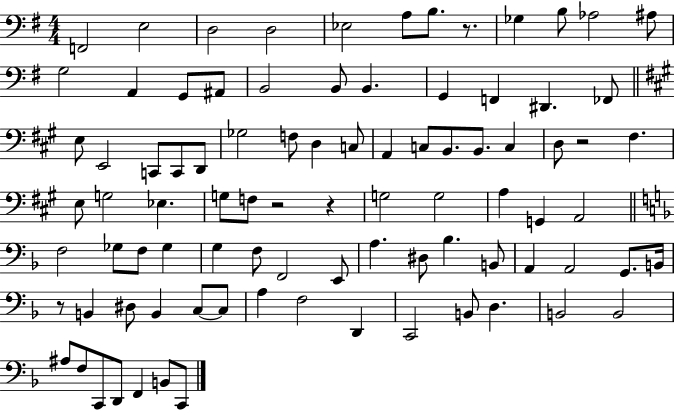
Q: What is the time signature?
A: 4/4